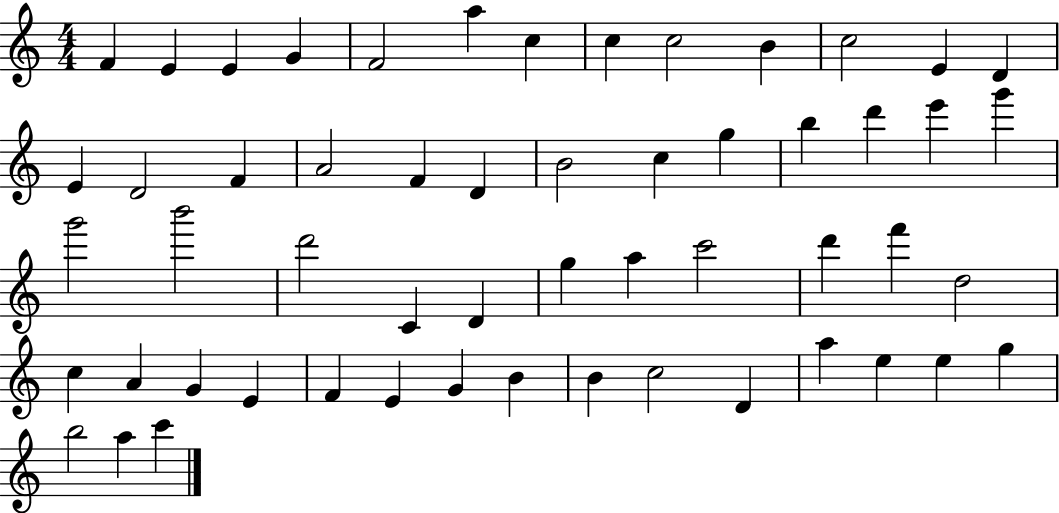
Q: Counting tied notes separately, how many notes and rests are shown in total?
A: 55